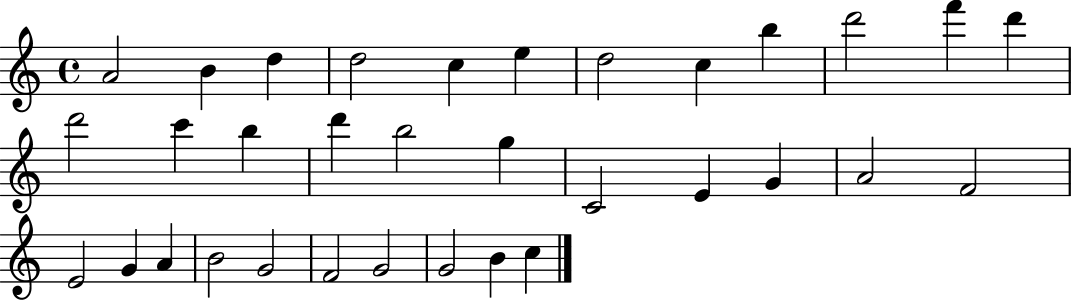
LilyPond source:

{
  \clef treble
  \time 4/4
  \defaultTimeSignature
  \key c \major
  a'2 b'4 d''4 | d''2 c''4 e''4 | d''2 c''4 b''4 | d'''2 f'''4 d'''4 | \break d'''2 c'''4 b''4 | d'''4 b''2 g''4 | c'2 e'4 g'4 | a'2 f'2 | \break e'2 g'4 a'4 | b'2 g'2 | f'2 g'2 | g'2 b'4 c''4 | \break \bar "|."
}